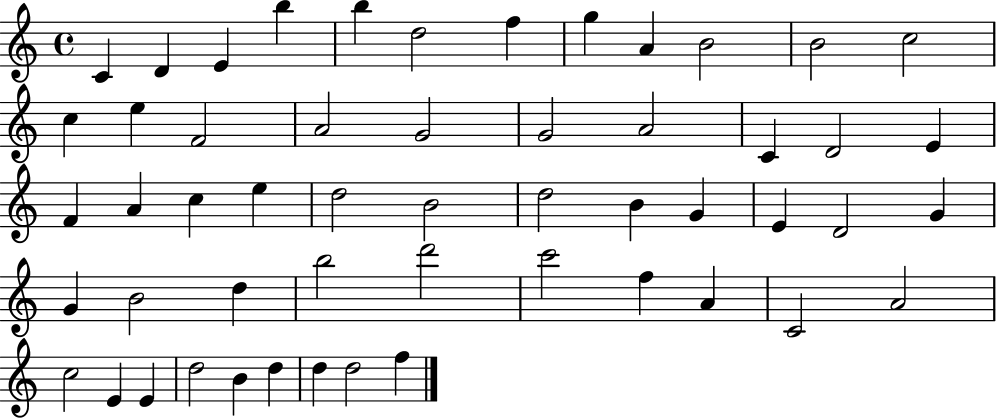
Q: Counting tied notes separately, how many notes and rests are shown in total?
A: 53